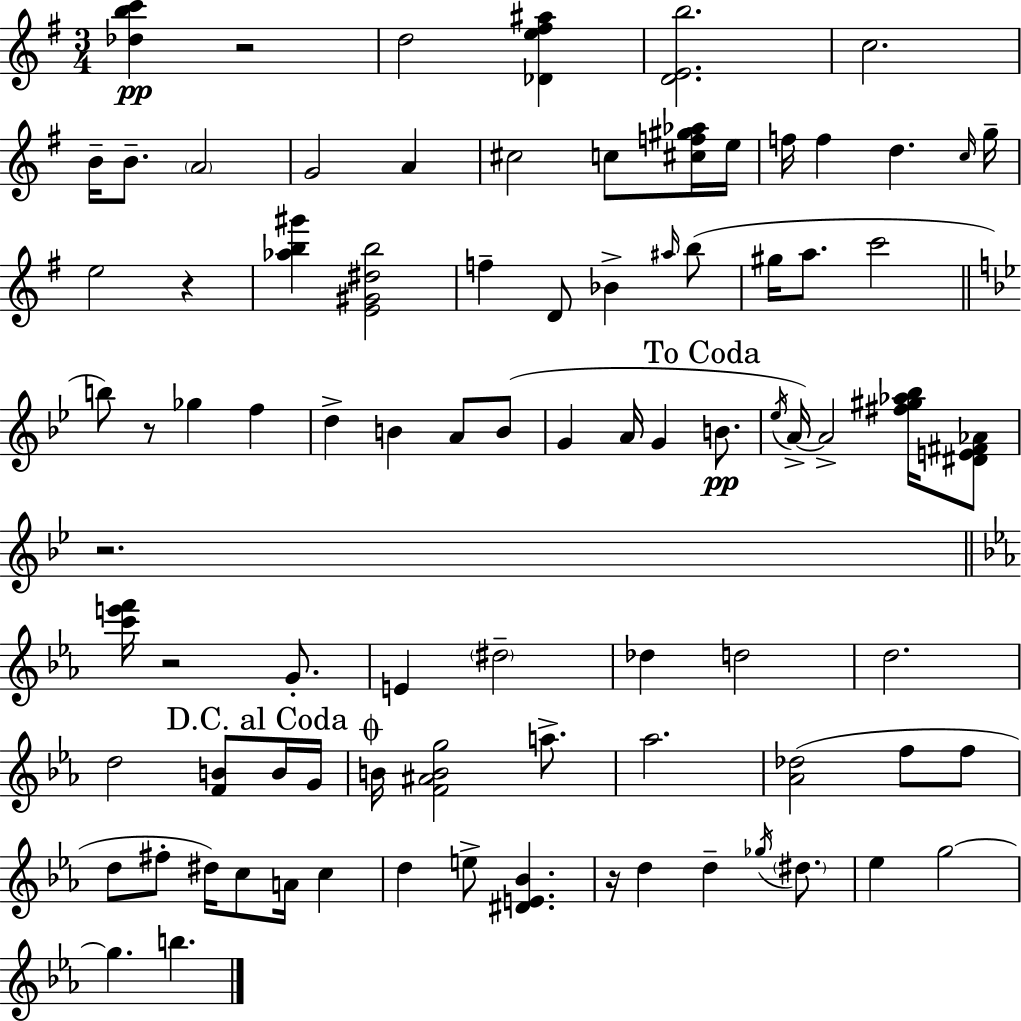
X:1
T:
M:3/4
L:1/8
K:Em
!pp![_dbc']2 z4 | d4 [_Def^a]2 | [DEb]6 | c6 |
!tenuto!B/2 !tenuto!B3/2 A4 | G4 A2 | ^c4 =c [^c=f^g_a]/2 e/2 | =f/2 =f2 d3 {c/2} !tenuto!g/2 |
e4 z2 | [_ab^g']2 [E^G^db]4 | !tenuto!=f2 D !accent!_B2 {^a/2} (=b | ^g/2 a3/2 c'4 ||
K:Bb
=b) z _g2 f2 | !accent!d2 =B2 A (=B | G2 A/2 G2 !pp!=B3/2 "^To Coda"| {/e/2} !accent!A/2-) !accent!A4 [^f^g_ab]/2 [^D=E^F_A] |
z6 ||
K:Eb
[c'=e'f']/2 z4 .G3/2 | =E2 !tenuto!^d4 | _d2 =d4 | d6 |
d4 [F=B] =B/2 G/2 "^D.C. al Coda"| !coda!=B/2 [F^A=Bg]4 !accent!=a3/2 | a6 | ([A_d]4 f f |
d .^f ^d/2) c =A/2 c2 | d2 !accent!=e [^D=EB]3 | z/2 d2 !tenuto!d2 {/_g/2} ^d3/2 | e2 g4- |
g3 =b3 |]